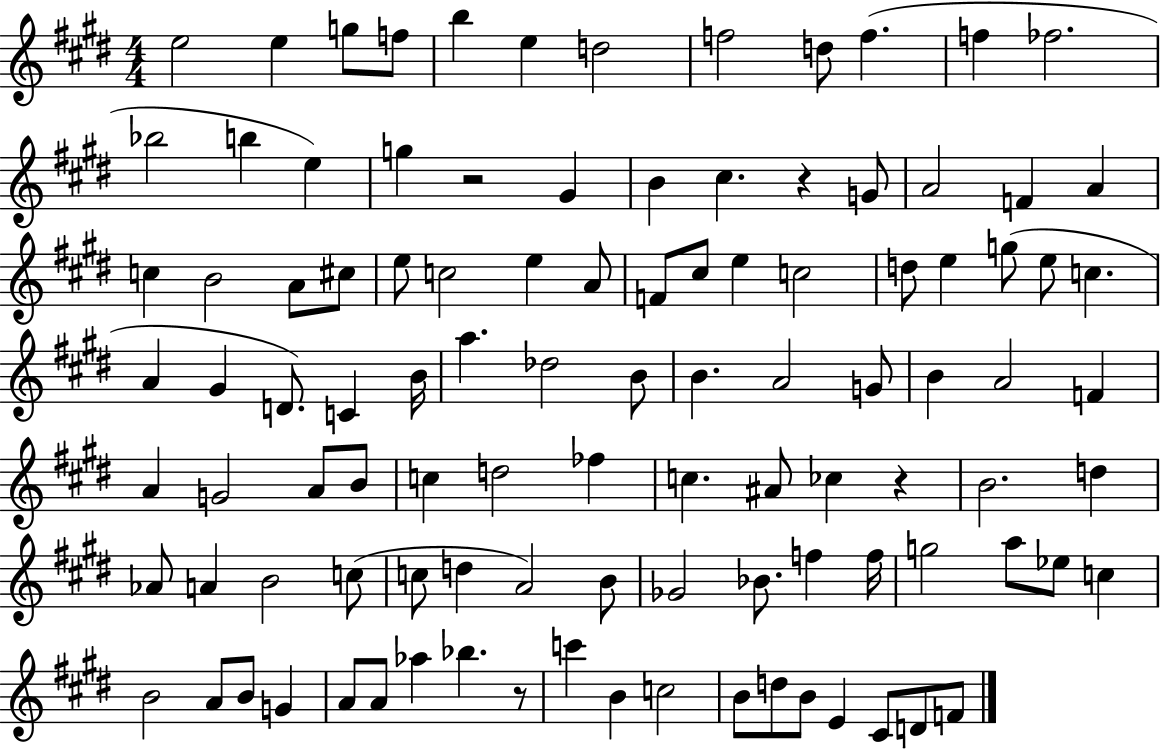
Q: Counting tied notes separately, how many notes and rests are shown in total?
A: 104